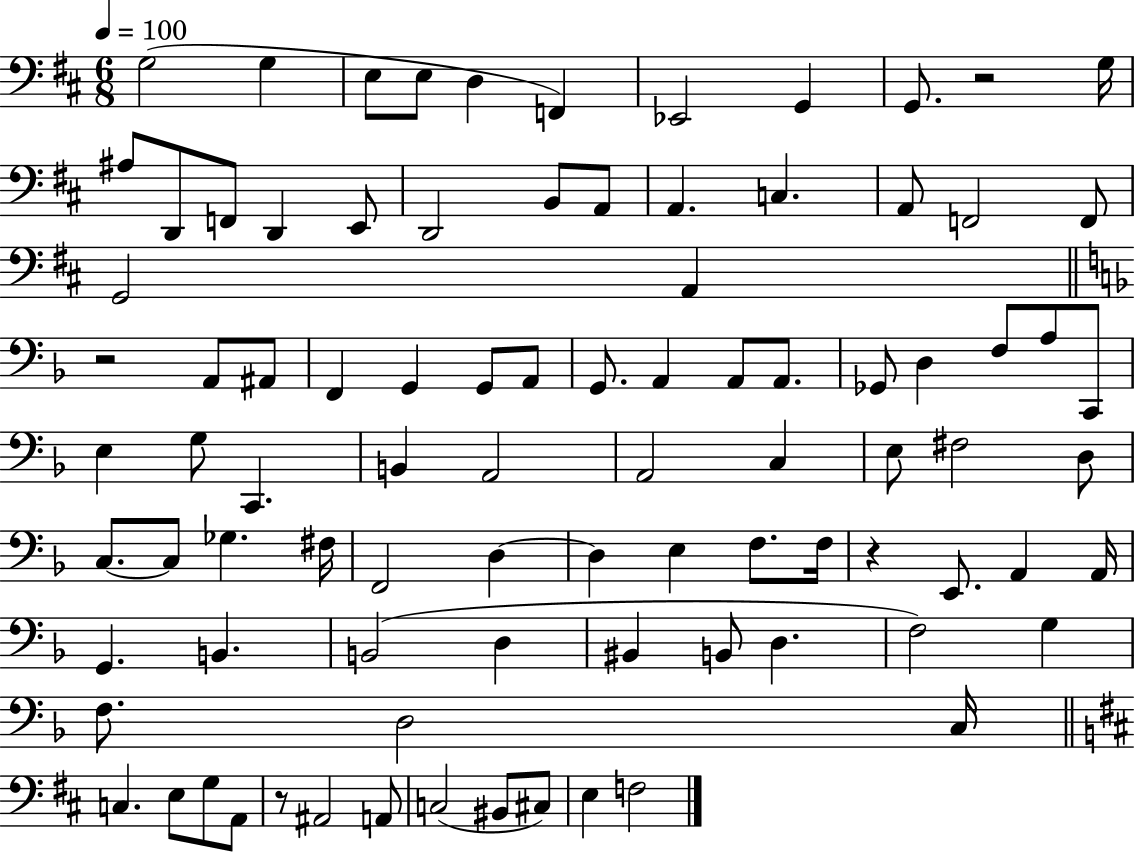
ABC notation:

X:1
T:
M:6/8
L:1/8
Q:1/4=100
K:D clef=bass
(G,4 G,2 | E, E, D,2 =F,,2) | _E,,4 G,,2 | G,,3/2 z4 G,/2 |
^A, D,, =F,, D,,2 E,, | D,,4 B,, A,, | A,,3 =C,3 | A,, =F,,4 =F,, |
G,,4 A,,2 ||
K:F clef=bass
z4 A,, ^A,, | F,,2 G,,2 G,, A,, | G,,3/2 A,,2 A,, A,,3/2 | _G,, D,2 F, A, C,, |
E,2 G, C,,3 | =B,,2 A,,4 | A,,4 C,2 | E, ^F,4 D, |
C,3/2- C, _G,3 ^F,/2 | F,,4 D,2- | D,2 E,2 F,3/2 F,/2 | z2 E,,3/2 A,,2 A,,/2 |
G,,3 =B,,3 | (=B,,4 D,2 | ^B,,2 =B,, D,3 | F,4) G,2 |
F,3/2 D,4 C,/2 ||
K:D clef=bass
=C,3 E, G, A,, | z ^A,,4 =A,, | (=C,4 ^B,, ^C,) | E,2 =F,4 |]